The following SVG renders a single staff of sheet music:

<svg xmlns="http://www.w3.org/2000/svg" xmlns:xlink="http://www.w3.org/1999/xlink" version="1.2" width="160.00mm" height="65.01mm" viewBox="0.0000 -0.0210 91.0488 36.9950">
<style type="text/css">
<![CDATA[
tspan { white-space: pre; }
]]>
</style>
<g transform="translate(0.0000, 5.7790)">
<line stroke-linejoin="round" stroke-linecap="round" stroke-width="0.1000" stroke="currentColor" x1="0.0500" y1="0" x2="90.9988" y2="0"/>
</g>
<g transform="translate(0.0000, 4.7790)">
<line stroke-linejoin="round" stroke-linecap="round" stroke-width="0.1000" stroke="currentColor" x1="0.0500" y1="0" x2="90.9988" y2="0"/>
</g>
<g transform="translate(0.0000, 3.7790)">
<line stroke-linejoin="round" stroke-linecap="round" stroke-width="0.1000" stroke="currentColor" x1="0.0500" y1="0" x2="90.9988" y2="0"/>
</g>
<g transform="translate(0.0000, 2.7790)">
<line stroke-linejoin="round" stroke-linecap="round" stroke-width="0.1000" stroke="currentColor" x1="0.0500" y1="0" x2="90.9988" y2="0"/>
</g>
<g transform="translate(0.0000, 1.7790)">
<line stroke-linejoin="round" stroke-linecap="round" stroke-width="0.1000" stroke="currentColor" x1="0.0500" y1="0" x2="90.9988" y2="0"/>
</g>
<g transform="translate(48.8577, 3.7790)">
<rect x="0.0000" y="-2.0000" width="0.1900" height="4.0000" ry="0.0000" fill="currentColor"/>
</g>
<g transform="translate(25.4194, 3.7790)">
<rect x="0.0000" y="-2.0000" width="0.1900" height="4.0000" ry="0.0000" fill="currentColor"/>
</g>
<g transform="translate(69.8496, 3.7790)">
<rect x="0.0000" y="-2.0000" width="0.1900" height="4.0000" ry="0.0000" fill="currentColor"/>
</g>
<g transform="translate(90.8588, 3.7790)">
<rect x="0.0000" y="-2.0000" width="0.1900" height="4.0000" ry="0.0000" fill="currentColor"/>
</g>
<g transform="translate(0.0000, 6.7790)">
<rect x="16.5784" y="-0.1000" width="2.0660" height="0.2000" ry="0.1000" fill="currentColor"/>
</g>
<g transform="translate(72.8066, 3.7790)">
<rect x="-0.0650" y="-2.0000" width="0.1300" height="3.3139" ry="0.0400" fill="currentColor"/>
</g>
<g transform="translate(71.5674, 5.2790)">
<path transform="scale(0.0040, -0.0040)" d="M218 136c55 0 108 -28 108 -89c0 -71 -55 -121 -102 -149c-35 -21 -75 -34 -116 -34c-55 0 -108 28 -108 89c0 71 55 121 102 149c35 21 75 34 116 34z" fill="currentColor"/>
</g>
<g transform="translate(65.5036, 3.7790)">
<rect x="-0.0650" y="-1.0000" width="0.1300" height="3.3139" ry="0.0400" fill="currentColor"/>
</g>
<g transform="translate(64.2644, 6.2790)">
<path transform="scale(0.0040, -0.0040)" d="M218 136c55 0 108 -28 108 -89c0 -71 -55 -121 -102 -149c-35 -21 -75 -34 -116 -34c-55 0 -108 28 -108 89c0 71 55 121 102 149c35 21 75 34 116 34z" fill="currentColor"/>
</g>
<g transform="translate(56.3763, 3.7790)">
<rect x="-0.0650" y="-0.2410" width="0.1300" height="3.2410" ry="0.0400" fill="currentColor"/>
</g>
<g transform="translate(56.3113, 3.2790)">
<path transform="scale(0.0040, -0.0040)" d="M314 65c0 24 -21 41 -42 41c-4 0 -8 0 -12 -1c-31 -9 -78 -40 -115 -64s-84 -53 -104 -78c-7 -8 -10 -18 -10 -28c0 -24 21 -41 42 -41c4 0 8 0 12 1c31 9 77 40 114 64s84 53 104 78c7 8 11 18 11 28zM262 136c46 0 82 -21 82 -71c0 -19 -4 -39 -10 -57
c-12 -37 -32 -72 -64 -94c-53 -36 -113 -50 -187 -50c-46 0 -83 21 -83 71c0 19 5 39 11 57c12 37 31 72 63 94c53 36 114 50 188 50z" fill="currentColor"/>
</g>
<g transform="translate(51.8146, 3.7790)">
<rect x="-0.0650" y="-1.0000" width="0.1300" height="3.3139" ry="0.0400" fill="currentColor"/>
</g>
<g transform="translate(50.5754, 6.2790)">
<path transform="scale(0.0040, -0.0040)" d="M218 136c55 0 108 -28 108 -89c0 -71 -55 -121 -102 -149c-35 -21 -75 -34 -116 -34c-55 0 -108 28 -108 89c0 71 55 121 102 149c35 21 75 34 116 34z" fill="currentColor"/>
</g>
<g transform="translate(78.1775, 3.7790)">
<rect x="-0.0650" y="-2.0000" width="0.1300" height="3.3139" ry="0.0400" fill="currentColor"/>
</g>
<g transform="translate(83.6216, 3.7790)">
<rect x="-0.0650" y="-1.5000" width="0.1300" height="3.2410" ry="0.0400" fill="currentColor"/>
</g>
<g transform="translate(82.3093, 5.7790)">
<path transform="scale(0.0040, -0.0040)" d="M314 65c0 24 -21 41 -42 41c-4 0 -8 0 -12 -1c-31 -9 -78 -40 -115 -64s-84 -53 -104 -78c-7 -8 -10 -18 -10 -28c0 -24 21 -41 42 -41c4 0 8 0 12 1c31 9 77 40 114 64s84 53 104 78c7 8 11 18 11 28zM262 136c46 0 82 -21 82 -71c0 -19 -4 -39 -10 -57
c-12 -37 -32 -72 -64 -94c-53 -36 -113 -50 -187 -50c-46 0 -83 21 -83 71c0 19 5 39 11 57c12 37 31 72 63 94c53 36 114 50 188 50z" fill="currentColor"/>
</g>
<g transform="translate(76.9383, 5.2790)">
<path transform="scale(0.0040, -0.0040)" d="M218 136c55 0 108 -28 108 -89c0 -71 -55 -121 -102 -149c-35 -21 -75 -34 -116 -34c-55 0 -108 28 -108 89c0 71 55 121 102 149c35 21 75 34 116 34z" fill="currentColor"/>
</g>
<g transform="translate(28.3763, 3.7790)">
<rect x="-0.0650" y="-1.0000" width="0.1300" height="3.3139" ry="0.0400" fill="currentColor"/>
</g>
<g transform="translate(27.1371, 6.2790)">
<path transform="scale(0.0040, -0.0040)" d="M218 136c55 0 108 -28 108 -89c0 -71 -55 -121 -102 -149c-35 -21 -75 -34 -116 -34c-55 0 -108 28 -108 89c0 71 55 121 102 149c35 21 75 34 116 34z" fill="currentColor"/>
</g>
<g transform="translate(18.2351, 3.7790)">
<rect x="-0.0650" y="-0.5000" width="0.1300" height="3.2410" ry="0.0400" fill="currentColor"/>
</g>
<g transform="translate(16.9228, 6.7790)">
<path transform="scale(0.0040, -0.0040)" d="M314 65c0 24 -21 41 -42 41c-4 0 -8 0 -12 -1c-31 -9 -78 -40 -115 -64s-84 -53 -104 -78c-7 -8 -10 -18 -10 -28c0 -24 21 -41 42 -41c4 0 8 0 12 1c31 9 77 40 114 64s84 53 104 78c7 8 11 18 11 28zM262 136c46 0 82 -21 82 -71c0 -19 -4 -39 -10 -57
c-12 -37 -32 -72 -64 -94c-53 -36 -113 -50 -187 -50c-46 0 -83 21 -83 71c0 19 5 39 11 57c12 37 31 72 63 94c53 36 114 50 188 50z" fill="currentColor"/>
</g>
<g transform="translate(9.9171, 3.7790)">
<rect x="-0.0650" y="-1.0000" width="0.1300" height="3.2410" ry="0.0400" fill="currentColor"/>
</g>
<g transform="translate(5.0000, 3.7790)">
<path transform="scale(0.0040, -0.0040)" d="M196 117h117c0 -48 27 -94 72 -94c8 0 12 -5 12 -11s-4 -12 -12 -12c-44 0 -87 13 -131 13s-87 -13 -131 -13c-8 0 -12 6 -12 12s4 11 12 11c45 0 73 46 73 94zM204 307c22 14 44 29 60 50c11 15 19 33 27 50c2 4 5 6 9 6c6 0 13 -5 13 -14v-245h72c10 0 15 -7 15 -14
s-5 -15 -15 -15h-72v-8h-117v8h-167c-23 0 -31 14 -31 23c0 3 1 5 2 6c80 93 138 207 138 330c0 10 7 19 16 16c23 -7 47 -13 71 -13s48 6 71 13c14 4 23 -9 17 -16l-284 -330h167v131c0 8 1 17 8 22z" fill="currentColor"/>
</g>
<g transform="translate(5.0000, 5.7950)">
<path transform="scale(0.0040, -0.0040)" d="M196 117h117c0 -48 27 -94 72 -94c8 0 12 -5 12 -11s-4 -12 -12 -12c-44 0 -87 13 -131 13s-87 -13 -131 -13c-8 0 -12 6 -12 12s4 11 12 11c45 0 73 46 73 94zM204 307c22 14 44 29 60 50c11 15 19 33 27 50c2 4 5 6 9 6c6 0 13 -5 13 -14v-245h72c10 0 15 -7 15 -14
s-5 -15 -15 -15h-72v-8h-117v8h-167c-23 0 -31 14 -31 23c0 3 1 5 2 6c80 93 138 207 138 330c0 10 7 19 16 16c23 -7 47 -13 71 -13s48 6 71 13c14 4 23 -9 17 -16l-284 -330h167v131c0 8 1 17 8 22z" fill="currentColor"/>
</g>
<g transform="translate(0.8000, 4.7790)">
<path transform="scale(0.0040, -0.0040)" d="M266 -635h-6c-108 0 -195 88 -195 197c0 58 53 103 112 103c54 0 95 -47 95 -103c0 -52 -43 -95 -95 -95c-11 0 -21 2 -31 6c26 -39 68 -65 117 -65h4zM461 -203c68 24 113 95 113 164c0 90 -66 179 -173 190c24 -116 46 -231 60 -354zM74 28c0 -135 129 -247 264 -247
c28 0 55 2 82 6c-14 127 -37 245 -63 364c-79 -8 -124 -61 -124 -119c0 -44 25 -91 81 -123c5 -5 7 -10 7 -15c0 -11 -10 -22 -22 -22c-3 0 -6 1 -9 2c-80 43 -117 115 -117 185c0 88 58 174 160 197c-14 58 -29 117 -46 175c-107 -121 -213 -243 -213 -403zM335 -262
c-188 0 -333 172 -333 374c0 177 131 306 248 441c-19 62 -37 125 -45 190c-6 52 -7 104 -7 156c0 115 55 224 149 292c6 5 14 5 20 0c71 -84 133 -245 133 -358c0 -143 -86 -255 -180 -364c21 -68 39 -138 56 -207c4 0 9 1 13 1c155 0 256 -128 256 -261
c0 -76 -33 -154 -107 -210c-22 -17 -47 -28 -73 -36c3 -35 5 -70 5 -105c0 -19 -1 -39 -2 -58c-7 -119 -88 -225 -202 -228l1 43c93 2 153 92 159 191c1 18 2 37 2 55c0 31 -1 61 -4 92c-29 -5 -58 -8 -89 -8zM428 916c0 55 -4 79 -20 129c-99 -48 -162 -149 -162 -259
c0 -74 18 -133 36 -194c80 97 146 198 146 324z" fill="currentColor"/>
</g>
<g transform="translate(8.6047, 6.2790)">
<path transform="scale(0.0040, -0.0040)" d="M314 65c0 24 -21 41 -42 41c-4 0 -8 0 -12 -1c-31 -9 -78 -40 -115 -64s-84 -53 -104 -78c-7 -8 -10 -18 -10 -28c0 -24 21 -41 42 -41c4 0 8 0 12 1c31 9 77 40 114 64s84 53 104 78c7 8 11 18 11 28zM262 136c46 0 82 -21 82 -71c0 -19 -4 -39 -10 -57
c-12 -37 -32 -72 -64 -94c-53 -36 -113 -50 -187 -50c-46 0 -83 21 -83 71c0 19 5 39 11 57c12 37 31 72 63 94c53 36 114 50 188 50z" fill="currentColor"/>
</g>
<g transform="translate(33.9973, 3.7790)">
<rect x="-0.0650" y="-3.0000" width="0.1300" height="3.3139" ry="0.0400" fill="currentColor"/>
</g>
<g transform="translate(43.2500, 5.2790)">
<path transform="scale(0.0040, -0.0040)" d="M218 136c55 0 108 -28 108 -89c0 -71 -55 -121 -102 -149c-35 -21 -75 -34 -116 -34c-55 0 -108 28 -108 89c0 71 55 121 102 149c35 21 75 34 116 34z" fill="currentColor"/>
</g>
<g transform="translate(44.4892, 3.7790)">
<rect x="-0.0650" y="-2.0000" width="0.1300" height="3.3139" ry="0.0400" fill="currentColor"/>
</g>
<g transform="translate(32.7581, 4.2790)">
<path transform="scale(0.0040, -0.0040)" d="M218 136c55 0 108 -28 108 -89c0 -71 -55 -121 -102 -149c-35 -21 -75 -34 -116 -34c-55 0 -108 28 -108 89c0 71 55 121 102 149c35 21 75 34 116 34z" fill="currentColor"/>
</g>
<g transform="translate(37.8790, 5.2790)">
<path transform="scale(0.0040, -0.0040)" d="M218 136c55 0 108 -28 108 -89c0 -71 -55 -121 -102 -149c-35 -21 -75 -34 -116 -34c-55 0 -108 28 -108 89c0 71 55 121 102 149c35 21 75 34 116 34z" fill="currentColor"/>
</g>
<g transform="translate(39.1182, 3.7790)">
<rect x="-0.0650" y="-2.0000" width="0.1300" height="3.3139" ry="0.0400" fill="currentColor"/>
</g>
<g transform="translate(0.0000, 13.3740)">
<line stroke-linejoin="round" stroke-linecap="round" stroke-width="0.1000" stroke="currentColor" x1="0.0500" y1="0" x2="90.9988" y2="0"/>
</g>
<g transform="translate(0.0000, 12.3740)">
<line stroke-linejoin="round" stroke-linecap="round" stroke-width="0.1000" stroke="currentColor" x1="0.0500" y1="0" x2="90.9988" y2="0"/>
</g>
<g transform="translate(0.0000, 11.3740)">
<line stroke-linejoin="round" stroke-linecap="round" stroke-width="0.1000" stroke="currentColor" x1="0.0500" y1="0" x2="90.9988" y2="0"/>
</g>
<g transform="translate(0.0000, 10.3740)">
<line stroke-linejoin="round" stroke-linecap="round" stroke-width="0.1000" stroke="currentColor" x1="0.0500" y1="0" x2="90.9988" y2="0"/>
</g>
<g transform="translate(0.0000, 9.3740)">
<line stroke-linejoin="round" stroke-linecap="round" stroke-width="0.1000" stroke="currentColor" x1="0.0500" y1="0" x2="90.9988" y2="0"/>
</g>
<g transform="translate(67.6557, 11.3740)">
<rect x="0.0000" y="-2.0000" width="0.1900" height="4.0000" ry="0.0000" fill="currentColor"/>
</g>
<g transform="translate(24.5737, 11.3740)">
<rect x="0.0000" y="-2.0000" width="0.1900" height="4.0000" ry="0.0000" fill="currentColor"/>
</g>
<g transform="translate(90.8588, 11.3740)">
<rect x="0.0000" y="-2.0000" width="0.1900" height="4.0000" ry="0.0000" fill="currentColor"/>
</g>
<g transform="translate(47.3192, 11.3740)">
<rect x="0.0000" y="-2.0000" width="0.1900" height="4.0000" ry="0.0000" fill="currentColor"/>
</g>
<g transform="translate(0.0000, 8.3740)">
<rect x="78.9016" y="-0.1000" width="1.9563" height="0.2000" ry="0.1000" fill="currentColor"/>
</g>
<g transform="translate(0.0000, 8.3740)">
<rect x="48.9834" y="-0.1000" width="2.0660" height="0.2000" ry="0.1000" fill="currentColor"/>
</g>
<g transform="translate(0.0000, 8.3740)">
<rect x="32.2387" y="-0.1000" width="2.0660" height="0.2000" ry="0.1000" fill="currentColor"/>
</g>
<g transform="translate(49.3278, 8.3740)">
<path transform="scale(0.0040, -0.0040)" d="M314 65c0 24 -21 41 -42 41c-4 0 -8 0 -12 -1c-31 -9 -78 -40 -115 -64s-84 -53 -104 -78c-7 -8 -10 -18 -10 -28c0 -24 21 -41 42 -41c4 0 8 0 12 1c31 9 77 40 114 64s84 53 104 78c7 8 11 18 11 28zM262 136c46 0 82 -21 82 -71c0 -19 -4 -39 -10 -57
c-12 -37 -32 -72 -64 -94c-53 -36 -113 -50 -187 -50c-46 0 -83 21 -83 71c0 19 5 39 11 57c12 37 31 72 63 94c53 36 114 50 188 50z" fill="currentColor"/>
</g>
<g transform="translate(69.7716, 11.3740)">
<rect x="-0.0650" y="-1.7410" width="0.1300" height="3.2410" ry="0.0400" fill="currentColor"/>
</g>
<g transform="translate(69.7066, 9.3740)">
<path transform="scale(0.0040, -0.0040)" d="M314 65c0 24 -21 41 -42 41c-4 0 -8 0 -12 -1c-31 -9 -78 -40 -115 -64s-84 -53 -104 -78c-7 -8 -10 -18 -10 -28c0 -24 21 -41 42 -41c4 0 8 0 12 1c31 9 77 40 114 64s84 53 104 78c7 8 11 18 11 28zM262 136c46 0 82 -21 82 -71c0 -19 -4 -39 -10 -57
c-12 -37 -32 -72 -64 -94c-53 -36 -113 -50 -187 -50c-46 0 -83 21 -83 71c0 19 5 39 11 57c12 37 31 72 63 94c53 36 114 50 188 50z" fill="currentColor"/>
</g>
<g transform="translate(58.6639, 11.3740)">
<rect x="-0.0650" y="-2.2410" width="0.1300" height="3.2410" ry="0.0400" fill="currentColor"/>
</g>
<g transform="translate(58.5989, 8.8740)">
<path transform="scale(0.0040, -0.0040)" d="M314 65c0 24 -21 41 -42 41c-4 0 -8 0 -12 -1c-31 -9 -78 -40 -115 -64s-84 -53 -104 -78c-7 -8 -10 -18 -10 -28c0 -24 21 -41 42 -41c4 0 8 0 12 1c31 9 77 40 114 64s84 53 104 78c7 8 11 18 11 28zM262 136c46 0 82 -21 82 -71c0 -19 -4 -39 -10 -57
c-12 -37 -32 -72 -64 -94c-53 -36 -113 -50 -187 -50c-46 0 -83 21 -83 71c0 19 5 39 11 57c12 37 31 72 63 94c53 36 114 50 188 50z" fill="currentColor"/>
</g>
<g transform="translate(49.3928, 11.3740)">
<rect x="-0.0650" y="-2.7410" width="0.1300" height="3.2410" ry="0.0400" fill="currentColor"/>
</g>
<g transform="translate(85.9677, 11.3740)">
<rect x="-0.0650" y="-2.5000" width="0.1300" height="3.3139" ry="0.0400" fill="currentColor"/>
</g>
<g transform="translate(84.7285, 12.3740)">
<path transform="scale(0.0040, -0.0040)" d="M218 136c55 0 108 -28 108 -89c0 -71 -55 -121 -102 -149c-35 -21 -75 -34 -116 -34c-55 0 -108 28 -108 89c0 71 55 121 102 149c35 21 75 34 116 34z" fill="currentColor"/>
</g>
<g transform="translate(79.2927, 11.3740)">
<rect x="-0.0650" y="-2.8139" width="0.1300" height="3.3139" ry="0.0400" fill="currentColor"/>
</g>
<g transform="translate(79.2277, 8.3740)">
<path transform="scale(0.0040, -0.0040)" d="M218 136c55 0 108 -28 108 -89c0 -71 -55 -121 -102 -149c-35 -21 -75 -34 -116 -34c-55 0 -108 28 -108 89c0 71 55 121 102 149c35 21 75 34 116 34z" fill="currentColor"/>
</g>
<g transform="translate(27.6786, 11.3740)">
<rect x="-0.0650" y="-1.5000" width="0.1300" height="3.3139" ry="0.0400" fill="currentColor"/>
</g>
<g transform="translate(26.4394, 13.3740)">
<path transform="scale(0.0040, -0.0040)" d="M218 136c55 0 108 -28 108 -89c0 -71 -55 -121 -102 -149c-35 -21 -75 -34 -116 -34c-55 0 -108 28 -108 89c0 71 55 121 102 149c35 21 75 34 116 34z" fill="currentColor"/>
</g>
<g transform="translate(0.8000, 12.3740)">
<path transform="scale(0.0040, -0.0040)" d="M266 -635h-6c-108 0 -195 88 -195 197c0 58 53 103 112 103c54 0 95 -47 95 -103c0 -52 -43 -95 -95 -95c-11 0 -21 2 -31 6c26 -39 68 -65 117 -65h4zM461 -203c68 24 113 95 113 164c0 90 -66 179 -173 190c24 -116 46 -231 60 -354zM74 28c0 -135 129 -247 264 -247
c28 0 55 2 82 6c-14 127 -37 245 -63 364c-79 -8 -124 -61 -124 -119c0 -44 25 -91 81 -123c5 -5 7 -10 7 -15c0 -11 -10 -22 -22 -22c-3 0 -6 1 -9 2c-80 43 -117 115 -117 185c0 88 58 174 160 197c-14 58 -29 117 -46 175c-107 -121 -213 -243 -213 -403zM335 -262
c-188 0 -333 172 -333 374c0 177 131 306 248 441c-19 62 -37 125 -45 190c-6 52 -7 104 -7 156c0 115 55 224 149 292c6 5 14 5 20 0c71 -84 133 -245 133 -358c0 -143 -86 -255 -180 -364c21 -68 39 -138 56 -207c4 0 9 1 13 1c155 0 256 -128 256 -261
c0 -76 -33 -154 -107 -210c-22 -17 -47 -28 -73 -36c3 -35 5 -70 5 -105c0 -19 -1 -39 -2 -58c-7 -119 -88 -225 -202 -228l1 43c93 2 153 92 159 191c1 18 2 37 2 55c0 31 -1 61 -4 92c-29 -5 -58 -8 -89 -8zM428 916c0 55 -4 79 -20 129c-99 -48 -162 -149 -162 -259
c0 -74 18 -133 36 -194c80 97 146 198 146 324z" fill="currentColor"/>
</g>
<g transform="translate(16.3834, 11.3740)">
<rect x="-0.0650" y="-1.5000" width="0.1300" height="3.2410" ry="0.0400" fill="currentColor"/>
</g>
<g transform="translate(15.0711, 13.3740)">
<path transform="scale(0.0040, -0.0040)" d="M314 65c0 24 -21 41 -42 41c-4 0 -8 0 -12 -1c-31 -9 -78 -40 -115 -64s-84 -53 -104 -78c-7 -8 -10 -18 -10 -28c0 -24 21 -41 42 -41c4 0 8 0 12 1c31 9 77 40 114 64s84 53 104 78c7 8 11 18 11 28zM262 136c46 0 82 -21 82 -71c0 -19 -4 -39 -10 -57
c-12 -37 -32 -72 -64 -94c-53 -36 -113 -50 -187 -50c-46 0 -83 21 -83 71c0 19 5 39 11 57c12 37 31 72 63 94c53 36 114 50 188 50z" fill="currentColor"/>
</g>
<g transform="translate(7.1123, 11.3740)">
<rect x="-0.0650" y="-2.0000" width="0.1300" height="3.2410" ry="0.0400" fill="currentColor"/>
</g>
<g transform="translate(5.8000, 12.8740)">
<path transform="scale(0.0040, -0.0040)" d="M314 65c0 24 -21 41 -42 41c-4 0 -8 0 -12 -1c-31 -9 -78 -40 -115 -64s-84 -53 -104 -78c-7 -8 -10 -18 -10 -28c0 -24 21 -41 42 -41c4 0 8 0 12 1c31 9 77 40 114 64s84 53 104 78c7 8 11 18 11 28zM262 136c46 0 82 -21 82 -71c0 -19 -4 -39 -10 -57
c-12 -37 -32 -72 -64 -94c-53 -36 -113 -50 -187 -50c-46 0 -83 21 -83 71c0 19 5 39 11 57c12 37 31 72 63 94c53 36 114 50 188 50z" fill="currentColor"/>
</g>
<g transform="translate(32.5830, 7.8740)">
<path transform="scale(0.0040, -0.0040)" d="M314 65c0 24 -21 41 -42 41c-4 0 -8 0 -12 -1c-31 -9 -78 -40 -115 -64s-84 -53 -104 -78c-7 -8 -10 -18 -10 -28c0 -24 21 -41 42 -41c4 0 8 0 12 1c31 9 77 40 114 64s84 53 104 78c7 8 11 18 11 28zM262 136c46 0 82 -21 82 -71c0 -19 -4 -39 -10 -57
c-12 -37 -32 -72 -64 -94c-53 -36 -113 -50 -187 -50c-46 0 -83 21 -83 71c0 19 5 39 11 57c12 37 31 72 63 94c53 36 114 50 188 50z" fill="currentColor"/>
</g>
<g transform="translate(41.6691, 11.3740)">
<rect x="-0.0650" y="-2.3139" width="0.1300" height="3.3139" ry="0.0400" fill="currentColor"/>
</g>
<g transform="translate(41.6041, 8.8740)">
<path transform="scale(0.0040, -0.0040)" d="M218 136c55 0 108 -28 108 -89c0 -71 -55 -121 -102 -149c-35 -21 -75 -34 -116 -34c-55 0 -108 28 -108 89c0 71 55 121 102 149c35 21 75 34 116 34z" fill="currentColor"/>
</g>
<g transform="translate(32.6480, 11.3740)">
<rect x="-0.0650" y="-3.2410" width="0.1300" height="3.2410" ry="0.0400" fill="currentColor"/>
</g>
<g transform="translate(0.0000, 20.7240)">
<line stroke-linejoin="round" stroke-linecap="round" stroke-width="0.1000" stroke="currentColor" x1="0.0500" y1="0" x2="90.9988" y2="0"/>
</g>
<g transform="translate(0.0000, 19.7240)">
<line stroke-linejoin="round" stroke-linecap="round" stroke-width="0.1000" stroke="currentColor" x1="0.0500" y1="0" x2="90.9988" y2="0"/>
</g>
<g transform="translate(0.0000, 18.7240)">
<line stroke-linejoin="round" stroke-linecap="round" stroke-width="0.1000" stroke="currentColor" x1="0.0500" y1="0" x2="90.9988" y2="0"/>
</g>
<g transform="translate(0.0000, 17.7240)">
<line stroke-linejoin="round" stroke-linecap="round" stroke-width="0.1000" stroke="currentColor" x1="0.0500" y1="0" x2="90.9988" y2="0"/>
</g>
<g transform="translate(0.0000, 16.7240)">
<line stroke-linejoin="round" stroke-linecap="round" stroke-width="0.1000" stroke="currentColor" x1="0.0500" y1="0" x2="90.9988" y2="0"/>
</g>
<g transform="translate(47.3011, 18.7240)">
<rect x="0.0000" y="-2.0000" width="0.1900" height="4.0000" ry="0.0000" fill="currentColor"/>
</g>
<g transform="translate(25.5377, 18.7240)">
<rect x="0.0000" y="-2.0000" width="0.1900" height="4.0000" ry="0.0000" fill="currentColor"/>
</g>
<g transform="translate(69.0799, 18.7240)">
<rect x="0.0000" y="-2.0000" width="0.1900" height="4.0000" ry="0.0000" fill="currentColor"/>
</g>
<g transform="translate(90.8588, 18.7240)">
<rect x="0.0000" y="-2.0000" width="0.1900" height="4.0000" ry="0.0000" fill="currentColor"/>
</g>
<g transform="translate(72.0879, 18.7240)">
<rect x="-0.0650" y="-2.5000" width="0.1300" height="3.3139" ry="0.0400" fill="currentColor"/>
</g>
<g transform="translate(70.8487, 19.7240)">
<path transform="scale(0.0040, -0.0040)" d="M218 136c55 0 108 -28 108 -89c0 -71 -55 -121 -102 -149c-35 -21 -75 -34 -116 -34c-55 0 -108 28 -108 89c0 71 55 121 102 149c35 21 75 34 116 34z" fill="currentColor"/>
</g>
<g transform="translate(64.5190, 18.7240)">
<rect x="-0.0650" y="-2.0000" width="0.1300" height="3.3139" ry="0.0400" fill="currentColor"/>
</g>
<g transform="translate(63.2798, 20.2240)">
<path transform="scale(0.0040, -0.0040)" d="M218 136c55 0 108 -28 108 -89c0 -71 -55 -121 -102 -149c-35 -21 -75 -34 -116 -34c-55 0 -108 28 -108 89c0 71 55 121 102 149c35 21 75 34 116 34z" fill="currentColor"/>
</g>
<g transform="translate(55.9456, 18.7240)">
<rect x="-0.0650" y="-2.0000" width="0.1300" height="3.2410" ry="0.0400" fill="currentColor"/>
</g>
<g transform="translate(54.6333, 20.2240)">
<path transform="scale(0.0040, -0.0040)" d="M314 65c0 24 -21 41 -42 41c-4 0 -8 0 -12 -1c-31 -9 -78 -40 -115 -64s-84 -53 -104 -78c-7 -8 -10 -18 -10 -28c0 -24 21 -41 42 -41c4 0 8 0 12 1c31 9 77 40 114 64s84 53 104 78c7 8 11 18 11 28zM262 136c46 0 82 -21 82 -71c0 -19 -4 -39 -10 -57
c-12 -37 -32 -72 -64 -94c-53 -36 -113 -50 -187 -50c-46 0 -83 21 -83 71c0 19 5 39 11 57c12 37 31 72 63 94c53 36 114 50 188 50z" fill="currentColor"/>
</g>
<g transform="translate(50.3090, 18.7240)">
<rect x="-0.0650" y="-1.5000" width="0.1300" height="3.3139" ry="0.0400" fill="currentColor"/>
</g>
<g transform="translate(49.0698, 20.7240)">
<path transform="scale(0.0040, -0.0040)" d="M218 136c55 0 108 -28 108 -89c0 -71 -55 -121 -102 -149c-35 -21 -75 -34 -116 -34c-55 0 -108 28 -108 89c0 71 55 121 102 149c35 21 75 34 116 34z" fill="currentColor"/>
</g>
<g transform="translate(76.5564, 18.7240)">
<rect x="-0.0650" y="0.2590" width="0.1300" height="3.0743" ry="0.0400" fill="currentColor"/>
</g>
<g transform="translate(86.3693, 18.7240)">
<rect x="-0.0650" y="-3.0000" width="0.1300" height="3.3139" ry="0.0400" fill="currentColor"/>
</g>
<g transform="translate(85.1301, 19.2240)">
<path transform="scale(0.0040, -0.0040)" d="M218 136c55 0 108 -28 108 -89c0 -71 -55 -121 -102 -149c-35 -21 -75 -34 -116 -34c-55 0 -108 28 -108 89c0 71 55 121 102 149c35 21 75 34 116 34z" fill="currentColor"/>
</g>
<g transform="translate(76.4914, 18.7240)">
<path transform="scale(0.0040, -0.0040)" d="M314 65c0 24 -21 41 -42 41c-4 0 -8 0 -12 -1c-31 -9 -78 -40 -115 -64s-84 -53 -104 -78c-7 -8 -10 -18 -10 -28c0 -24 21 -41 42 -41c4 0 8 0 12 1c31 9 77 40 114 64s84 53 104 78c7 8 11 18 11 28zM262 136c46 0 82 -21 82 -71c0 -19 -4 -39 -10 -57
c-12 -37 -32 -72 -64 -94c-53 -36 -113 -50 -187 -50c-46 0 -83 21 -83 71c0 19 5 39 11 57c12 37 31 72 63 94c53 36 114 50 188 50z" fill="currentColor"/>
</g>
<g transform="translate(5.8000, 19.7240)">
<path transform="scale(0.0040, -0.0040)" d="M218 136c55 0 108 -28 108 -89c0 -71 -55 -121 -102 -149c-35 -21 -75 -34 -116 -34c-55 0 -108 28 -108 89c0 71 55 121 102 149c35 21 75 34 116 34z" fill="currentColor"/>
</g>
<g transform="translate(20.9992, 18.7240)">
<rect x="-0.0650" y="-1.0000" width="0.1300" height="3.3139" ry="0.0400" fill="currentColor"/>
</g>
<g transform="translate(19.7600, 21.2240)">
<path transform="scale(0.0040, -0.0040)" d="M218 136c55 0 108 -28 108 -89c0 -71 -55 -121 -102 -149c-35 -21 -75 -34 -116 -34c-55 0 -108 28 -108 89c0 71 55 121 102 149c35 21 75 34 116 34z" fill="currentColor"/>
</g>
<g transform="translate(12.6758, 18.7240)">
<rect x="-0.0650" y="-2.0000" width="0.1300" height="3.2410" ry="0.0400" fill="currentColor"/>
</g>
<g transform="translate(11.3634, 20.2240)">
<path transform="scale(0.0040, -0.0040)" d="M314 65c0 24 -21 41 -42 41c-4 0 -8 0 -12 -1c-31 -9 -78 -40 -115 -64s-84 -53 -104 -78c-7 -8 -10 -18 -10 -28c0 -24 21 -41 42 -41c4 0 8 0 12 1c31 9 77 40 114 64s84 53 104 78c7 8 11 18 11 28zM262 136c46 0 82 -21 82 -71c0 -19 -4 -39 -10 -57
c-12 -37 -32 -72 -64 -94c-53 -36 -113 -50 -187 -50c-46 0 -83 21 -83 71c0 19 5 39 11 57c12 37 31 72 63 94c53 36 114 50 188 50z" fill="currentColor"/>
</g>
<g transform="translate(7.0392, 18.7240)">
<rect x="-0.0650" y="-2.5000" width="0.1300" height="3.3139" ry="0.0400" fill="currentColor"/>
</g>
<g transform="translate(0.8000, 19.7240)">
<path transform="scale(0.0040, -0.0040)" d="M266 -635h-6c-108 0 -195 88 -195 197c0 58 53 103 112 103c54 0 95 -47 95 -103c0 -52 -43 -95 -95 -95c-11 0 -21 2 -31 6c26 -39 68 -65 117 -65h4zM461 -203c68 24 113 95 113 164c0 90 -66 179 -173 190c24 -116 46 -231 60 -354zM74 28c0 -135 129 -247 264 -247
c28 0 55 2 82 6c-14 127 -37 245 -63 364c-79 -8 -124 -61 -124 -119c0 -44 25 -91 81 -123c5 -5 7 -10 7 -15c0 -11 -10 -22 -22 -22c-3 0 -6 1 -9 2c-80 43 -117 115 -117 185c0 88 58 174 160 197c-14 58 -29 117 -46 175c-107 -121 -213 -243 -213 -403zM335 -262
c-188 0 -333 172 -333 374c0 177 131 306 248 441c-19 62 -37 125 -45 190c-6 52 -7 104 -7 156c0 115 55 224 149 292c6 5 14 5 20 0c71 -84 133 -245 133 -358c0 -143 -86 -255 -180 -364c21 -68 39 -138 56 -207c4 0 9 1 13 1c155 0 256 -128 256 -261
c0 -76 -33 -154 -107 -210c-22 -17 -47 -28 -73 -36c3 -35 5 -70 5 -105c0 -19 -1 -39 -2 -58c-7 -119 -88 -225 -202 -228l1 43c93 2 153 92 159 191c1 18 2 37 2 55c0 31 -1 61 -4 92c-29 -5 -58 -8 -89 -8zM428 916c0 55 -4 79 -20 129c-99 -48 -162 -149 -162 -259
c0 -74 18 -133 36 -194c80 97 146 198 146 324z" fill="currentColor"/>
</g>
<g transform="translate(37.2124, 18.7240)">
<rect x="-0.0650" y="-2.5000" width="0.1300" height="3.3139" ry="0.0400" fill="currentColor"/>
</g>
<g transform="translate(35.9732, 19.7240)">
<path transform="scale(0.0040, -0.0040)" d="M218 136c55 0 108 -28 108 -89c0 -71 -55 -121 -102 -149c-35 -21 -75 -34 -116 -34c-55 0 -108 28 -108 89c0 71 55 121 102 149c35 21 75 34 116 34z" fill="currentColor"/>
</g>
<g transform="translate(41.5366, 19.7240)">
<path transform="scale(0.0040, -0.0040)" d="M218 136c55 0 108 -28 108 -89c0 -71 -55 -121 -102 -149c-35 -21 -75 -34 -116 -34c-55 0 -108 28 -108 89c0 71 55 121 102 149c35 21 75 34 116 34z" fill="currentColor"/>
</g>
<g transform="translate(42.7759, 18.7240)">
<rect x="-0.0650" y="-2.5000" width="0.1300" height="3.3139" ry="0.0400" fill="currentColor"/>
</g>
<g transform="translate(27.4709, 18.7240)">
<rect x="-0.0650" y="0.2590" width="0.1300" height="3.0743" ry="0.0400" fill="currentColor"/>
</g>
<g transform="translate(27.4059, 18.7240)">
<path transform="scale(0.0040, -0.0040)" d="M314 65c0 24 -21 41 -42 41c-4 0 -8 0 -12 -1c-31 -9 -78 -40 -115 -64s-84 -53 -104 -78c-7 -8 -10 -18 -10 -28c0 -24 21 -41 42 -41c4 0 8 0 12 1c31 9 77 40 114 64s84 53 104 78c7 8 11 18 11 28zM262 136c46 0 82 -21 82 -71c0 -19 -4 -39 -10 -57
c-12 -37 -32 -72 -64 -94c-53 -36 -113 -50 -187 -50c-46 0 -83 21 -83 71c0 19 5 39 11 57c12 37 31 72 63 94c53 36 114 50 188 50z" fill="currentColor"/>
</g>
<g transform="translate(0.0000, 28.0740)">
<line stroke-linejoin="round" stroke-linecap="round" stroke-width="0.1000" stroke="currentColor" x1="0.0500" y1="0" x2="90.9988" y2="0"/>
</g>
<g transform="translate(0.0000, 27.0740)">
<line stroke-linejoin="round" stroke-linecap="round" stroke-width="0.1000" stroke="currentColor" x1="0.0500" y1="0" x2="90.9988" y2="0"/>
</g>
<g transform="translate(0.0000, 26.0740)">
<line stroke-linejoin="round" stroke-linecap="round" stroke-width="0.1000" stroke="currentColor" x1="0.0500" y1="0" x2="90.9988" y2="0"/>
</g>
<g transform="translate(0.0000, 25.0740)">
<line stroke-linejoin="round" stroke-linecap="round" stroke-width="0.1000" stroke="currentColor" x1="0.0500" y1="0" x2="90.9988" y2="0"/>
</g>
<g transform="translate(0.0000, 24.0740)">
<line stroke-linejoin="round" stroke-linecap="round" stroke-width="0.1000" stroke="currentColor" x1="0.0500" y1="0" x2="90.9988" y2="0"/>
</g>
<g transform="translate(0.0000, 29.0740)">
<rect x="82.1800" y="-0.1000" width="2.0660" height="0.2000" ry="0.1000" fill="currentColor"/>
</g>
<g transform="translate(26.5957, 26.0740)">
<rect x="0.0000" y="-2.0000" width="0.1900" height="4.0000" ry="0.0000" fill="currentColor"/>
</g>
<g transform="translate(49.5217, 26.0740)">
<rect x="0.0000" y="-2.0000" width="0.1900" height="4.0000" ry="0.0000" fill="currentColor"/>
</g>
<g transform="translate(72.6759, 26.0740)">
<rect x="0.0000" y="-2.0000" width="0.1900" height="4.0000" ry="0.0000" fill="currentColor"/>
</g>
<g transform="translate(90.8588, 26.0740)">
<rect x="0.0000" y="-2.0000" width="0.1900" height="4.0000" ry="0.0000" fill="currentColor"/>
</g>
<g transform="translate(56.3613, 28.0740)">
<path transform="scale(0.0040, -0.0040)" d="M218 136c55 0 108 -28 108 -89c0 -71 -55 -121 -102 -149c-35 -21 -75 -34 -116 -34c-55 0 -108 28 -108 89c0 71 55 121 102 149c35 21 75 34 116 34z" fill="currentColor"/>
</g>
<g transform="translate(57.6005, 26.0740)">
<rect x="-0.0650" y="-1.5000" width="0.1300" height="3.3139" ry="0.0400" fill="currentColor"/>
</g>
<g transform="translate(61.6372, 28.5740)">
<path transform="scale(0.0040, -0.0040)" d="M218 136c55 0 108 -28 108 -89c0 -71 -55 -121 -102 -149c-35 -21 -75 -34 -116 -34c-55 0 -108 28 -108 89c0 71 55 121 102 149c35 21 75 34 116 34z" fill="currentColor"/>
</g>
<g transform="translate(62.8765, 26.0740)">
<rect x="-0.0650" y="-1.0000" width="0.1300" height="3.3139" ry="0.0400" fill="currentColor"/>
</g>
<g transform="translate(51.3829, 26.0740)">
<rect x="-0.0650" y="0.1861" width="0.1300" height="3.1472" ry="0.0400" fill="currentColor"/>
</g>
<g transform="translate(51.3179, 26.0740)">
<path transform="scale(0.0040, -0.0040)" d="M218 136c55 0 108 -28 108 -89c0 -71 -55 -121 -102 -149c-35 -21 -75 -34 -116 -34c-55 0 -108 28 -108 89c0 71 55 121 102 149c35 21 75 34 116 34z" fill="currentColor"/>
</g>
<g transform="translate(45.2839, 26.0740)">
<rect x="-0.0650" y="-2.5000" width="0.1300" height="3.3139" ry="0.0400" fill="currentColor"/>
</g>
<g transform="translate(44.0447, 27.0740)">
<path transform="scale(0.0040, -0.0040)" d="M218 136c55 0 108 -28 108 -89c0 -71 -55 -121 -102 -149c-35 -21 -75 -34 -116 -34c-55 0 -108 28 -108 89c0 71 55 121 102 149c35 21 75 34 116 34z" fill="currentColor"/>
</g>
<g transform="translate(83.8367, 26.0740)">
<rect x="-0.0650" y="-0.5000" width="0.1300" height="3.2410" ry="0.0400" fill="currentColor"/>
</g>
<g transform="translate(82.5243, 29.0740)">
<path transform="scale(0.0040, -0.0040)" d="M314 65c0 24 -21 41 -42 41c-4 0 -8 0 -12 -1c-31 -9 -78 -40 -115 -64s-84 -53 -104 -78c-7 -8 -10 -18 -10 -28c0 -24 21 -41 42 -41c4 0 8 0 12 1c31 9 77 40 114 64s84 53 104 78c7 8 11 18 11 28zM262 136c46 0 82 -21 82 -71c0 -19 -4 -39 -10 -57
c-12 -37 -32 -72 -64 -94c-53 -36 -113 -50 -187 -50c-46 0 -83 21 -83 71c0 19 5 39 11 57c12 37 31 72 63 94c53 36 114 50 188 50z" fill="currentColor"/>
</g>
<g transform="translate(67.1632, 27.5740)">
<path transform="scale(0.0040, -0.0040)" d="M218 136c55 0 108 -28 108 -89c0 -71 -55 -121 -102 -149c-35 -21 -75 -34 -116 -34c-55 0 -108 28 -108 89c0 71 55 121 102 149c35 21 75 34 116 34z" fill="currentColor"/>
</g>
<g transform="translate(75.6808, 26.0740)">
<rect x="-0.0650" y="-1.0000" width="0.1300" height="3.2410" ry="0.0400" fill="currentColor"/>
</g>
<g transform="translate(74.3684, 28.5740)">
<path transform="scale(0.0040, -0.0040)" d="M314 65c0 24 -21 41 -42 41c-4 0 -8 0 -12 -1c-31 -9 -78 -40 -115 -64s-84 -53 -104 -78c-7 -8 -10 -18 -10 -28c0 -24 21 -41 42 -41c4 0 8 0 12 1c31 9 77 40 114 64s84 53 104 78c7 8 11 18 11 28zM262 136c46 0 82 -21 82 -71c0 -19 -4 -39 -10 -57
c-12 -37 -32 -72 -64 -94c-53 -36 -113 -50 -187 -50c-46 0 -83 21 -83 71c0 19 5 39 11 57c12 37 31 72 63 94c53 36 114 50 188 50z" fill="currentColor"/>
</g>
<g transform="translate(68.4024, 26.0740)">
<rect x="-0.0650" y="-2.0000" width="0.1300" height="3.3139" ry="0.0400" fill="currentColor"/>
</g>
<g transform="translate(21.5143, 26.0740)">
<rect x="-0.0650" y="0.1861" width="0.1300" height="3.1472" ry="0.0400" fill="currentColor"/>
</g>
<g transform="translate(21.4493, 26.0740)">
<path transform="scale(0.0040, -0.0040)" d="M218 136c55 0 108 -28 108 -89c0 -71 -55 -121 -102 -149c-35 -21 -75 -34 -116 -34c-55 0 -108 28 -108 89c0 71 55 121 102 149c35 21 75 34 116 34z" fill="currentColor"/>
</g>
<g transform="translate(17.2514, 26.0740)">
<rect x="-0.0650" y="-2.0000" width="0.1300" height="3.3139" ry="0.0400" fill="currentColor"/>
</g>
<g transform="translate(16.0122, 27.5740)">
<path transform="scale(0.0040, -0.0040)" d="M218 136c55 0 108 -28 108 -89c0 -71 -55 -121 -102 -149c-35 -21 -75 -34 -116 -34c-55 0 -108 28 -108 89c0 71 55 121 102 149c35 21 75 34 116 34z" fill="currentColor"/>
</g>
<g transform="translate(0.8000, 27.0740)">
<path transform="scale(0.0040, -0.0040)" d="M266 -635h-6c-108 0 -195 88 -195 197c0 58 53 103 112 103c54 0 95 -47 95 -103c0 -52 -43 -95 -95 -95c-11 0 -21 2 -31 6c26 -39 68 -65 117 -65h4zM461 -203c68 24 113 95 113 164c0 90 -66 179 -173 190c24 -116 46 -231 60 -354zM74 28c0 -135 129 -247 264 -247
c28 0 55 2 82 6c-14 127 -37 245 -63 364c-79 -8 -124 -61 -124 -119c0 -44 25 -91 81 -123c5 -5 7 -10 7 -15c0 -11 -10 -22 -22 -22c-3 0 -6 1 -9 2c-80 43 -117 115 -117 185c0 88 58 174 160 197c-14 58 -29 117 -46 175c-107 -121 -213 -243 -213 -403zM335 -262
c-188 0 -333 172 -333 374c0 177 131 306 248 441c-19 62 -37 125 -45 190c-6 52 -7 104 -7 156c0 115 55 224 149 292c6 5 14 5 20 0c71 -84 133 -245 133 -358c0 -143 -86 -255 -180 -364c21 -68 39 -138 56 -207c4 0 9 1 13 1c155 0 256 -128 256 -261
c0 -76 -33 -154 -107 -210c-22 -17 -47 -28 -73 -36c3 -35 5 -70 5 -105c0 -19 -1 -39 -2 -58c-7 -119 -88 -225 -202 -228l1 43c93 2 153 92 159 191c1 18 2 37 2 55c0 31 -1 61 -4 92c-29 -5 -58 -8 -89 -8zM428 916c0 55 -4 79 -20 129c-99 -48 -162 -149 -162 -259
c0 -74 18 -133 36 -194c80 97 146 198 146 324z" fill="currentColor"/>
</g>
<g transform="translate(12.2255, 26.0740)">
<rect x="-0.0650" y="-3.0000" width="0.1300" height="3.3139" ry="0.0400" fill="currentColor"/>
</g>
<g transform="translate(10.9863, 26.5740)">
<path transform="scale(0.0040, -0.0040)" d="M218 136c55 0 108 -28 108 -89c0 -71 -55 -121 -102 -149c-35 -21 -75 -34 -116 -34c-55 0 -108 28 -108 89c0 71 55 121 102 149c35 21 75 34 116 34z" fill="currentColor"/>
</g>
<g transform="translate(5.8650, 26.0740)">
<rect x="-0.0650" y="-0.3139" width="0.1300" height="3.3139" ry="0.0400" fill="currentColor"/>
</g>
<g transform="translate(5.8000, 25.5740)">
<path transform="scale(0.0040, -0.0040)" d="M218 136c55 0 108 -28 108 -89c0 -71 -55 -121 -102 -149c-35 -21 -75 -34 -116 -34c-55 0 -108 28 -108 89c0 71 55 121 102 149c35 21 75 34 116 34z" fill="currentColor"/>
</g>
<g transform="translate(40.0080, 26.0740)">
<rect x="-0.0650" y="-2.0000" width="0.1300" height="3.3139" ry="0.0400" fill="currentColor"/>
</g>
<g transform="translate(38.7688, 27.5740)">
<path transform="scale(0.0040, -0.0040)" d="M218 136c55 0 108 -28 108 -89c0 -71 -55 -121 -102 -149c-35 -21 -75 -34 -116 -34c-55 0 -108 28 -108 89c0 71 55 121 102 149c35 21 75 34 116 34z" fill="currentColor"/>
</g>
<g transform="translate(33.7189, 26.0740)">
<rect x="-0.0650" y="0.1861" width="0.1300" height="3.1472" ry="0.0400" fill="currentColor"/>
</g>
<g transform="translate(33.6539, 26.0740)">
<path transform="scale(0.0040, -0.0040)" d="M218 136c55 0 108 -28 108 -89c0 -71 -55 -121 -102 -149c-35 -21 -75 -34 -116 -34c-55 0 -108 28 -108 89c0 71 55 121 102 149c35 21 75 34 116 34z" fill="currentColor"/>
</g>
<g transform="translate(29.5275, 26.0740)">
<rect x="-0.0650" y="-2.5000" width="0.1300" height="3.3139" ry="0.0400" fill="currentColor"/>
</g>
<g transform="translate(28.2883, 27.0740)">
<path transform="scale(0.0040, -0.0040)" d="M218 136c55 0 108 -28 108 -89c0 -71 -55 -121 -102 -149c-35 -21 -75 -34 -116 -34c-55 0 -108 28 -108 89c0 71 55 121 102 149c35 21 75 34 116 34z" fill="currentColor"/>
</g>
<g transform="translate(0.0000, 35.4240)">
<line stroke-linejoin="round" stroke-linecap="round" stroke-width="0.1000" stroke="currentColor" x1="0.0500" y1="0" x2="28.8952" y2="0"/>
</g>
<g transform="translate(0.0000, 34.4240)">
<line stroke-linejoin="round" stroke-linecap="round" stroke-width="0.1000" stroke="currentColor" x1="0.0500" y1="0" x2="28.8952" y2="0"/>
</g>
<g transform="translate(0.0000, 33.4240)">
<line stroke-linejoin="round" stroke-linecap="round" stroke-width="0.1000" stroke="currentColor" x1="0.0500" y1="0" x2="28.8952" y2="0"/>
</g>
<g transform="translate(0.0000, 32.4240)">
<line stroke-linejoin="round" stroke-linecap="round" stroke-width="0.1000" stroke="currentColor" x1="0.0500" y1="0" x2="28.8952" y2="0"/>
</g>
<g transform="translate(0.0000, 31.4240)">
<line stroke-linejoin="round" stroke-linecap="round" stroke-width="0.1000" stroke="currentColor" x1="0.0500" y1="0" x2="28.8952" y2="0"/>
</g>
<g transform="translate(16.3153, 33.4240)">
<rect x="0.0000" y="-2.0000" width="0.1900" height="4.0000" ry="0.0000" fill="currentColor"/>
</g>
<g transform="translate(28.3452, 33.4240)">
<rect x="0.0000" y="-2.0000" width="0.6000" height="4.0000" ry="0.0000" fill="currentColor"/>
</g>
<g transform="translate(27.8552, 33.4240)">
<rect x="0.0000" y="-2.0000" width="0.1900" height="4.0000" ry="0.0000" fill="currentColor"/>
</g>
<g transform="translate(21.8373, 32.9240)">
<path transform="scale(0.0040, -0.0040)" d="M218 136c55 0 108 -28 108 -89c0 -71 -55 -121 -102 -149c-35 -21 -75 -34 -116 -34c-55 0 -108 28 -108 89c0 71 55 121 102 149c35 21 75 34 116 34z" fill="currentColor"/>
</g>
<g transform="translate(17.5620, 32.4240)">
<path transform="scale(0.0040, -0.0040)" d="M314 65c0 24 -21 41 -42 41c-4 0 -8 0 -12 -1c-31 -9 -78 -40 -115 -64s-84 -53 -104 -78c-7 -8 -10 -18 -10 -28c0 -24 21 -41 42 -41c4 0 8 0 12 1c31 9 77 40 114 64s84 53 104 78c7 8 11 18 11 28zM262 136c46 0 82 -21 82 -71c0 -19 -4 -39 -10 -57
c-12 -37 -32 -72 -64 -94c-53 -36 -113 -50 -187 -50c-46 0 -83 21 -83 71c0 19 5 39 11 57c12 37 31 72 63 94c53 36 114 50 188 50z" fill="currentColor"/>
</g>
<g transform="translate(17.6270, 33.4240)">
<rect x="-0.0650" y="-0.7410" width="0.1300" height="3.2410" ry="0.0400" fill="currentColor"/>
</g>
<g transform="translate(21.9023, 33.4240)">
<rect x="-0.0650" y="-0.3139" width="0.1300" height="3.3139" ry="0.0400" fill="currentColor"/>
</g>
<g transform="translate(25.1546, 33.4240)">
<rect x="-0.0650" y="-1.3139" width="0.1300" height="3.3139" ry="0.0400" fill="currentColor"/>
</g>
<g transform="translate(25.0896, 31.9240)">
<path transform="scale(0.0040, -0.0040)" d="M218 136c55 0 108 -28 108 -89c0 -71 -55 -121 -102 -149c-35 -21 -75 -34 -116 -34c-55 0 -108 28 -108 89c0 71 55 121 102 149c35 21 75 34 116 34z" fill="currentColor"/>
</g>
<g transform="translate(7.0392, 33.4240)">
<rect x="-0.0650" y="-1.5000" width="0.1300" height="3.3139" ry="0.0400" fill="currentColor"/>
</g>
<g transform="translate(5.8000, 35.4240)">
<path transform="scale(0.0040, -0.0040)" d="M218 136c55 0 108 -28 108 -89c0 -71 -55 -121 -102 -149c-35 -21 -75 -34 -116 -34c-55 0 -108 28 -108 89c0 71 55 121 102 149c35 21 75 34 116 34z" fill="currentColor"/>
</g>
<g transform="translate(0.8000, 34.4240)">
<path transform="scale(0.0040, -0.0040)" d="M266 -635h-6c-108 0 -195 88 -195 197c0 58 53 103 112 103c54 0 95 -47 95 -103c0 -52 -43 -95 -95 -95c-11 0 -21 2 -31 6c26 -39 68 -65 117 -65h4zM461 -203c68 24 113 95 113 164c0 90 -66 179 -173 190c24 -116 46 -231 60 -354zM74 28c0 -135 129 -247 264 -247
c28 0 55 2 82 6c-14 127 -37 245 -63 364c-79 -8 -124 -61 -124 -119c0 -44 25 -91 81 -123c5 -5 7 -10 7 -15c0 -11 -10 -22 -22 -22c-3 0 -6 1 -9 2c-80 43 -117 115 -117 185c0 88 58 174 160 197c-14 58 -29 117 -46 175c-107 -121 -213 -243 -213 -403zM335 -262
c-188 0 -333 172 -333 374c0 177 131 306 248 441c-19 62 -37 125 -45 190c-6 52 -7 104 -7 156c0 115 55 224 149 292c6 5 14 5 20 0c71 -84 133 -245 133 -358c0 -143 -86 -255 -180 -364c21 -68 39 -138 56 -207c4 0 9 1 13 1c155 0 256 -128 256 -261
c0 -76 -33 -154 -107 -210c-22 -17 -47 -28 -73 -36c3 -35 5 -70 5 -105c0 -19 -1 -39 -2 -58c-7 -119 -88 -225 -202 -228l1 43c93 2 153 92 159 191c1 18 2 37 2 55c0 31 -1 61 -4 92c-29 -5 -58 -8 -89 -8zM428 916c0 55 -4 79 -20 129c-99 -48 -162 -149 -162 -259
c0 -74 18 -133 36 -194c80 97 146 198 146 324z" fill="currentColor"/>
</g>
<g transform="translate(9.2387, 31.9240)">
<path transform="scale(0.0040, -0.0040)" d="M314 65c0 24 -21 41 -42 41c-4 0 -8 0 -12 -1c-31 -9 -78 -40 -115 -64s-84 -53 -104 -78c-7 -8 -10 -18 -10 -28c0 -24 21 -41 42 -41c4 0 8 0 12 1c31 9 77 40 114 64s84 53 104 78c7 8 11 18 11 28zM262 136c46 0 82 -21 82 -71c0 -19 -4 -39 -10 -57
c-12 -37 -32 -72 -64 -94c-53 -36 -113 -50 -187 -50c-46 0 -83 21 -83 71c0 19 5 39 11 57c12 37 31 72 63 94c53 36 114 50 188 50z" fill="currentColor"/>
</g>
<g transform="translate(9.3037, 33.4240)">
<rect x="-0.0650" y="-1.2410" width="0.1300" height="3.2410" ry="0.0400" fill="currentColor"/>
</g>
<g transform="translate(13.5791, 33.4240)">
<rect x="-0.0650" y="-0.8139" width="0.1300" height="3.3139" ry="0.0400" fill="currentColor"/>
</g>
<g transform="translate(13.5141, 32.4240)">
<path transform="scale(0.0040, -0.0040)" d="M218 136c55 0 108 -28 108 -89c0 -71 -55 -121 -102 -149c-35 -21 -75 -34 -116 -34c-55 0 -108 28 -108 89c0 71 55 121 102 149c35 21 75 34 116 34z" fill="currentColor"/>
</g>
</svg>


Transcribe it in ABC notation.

X:1
T:
M:4/4
L:1/8
K:C
D4 C4 | D2 A2 F2 F2 | D2 c4 D2 | F2 F2 E4 |
F4 E4 | E2 b4 g2 | a4 g4 | f4 a2 G2 |
G2 F4 D2 | B4 G2 G2 | E2 F4 F2 | G2 B4 A2 |
c2 A2 F2 B2 | G2 B2 F2 G2 | B2 E2 D2 F2 | D4 C4 |
E2 e4 d2 | d4 c2 e2 |]